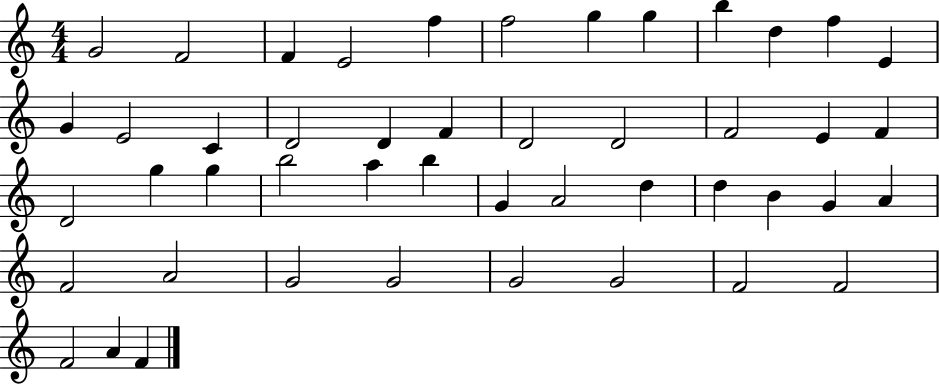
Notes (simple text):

G4/h F4/h F4/q E4/h F5/q F5/h G5/q G5/q B5/q D5/q F5/q E4/q G4/q E4/h C4/q D4/h D4/q F4/q D4/h D4/h F4/h E4/q F4/q D4/h G5/q G5/q B5/h A5/q B5/q G4/q A4/h D5/q D5/q B4/q G4/q A4/q F4/h A4/h G4/h G4/h G4/h G4/h F4/h F4/h F4/h A4/q F4/q